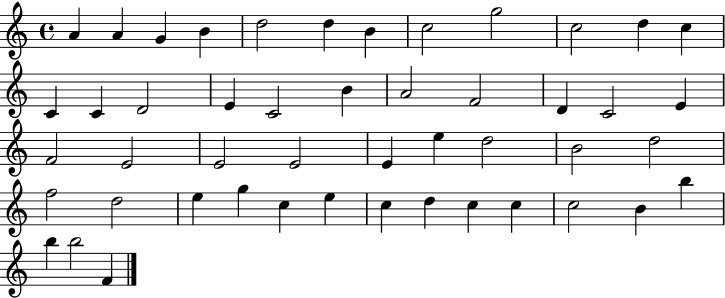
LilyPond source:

{
  \clef treble
  \time 4/4
  \defaultTimeSignature
  \key c \major
  a'4 a'4 g'4 b'4 | d''2 d''4 b'4 | c''2 g''2 | c''2 d''4 c''4 | \break c'4 c'4 d'2 | e'4 c'2 b'4 | a'2 f'2 | d'4 c'2 e'4 | \break f'2 e'2 | e'2 e'2 | e'4 e''4 d''2 | b'2 d''2 | \break f''2 d''2 | e''4 g''4 c''4 e''4 | c''4 d''4 c''4 c''4 | c''2 b'4 b''4 | \break b''4 b''2 f'4 | \bar "|."
}